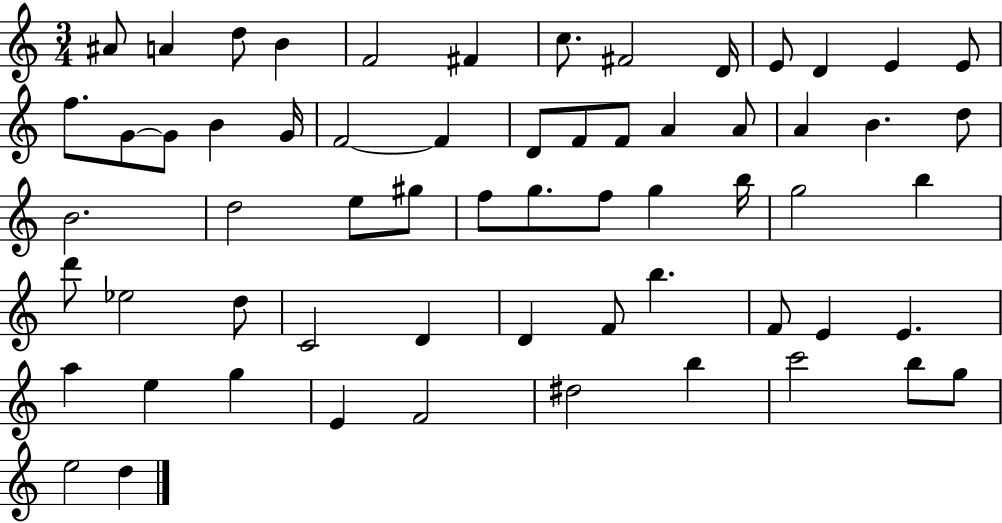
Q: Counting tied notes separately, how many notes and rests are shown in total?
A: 62